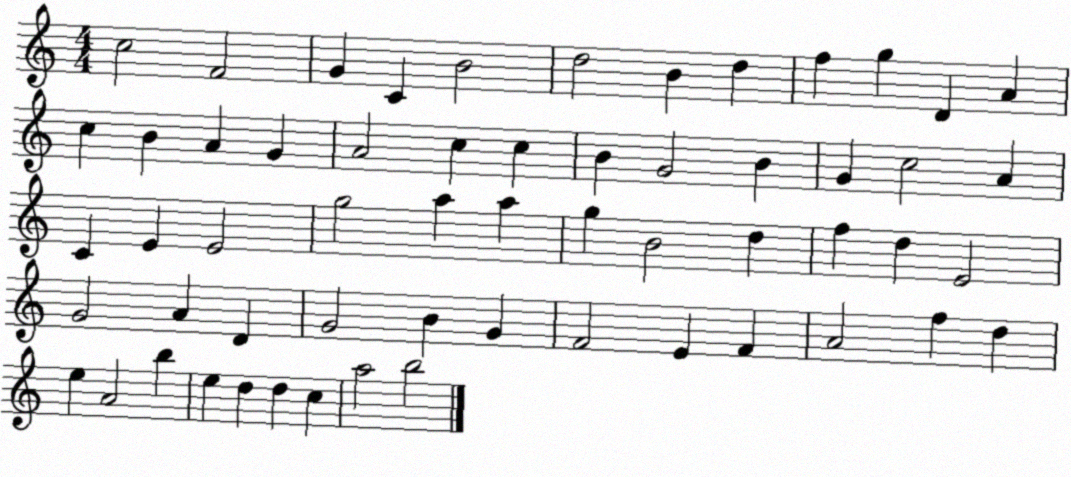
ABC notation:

X:1
T:
M:4/4
L:1/8
K:C
c4 F4 | G2 C2 B4 | d4 B2 d2 | f2 g2 D2 A2 |
c2 B2 A2 G2 | A4 c2 c2 | B2 G4 B2 | G2 c4 A2 |
C2 E2 E4 | g4 a2 a2 | g2 B4 d2 | f2 d2 E4 |
G4 A2 D2 | G4 B2 G2 | F4 E2 F2 | A4 f2 d2 |
e2 A4 b2 | e2 d2 d2 c2 | a4 b4 |]